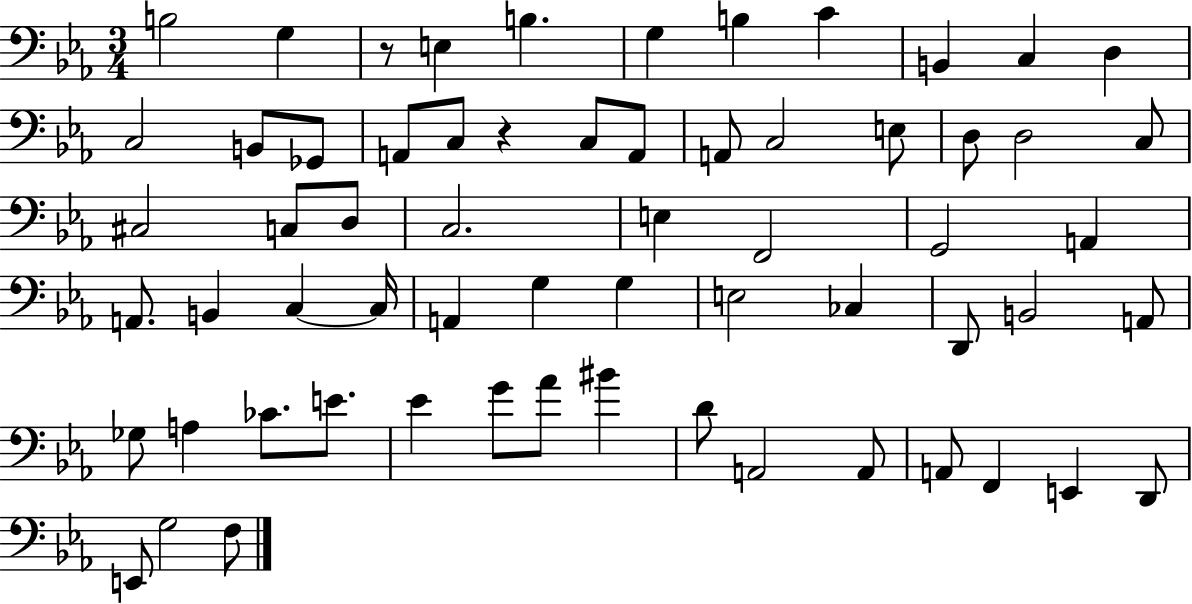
{
  \clef bass
  \numericTimeSignature
  \time 3/4
  \key ees \major
  b2 g4 | r8 e4 b4. | g4 b4 c'4 | b,4 c4 d4 | \break c2 b,8 ges,8 | a,8 c8 r4 c8 a,8 | a,8 c2 e8 | d8 d2 c8 | \break cis2 c8 d8 | c2. | e4 f,2 | g,2 a,4 | \break a,8. b,4 c4~ c16 | a,4 g4 g4 | e2 ces4 | d,8 b,2 a,8 | \break ges8 a4 ces'8. e'8. | ees'4 g'8 aes'8 bis'4 | d'8 a,2 a,8 | a,8 f,4 e,4 d,8 | \break e,8 g2 f8 | \bar "|."
}